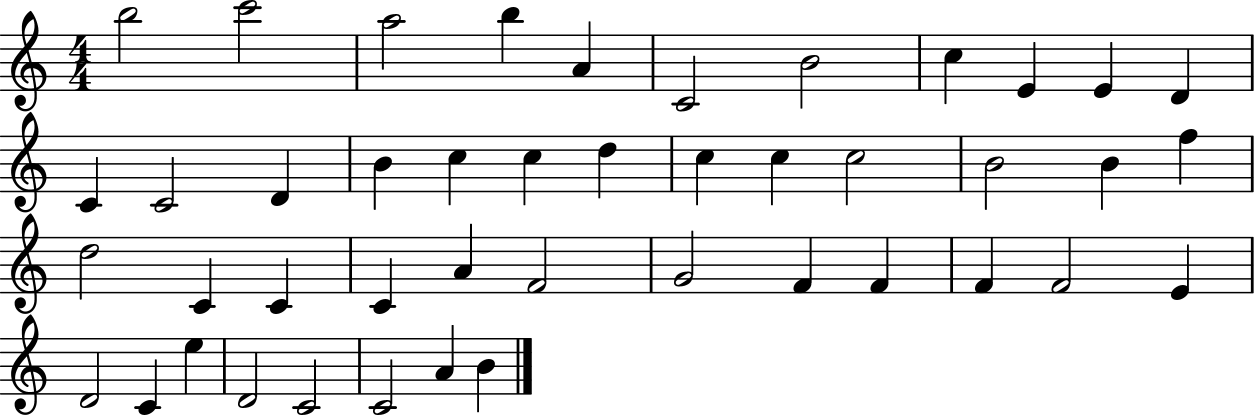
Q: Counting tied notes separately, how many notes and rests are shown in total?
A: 44